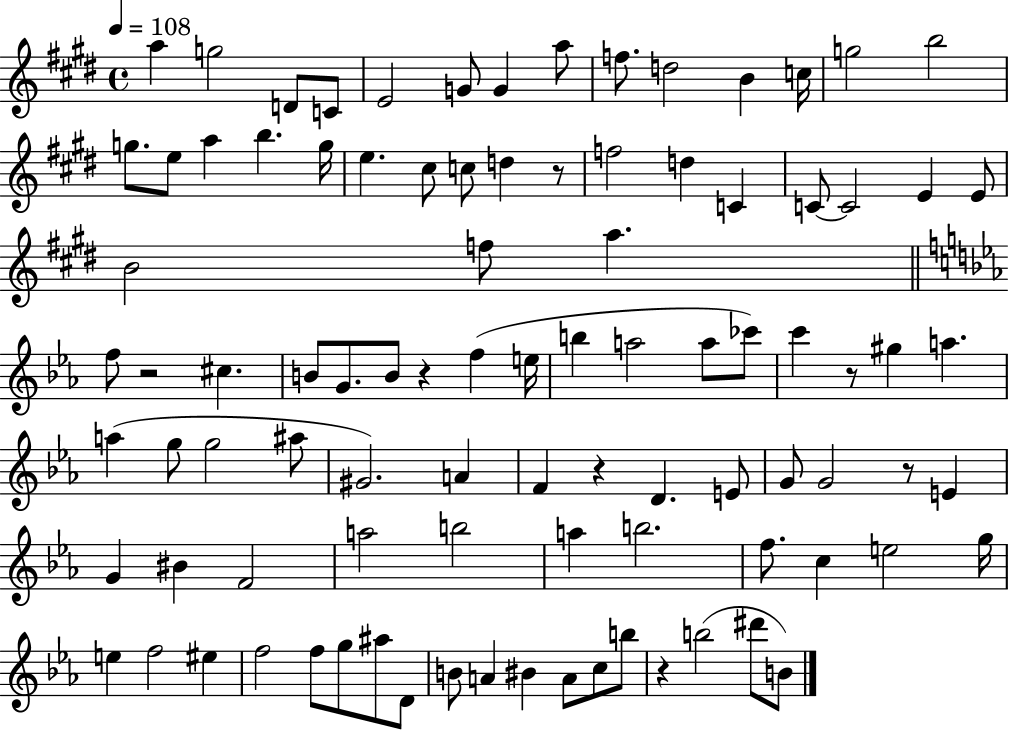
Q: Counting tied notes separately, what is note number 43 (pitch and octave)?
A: A5